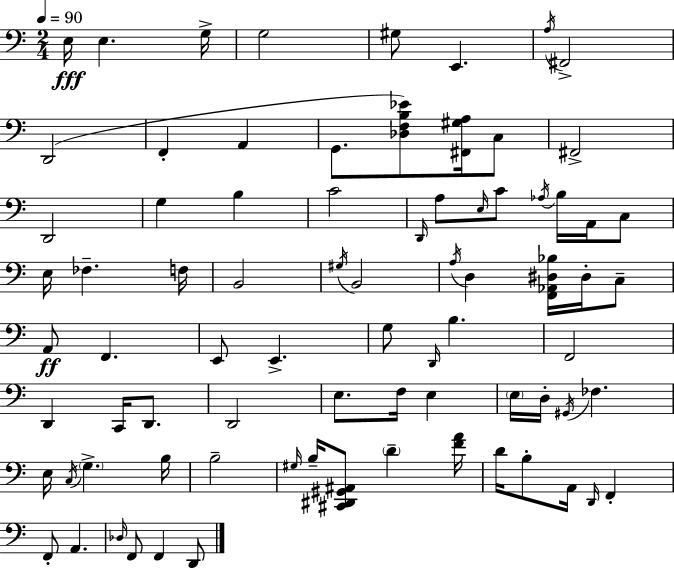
E3/s E3/q. G3/s G3/h G#3/e E2/q. {A3/s} F#2/h D2/h F2/q A2/q G2/e. [Db3,F3,B3,Eb4]/e [F#2,G#3,A3]/s C3/e F#2/h D2/h G3/q B3/q C4/h {D2/s} A3/e {E3/s} C4/e {Ab3/s} B3/s A2/s C3/e E3/s Fb3/q. F3/s B2/h {G#3/s} B2/h {A3/s} D3/q [F2,Ab2,D#3,Bb3]/s D#3/s C3/e A2/e F2/q. E2/e E2/q. G3/e {D2/s} B3/q. F2/h D2/q C2/s D2/e. D2/h E3/e. F3/s E3/q E3/s D3/s {G#2/s} Fb3/q. E3/s {C3/s} G3/q. B3/s B3/h {G#3/s} B3/s [C#2,D#2,G#2,A#2]/e D4/q [F4,A4]/s D4/s B3/e A2/s {D2/s} F2/q F2/e A2/q. {Db3/s} F2/e F2/q D2/e